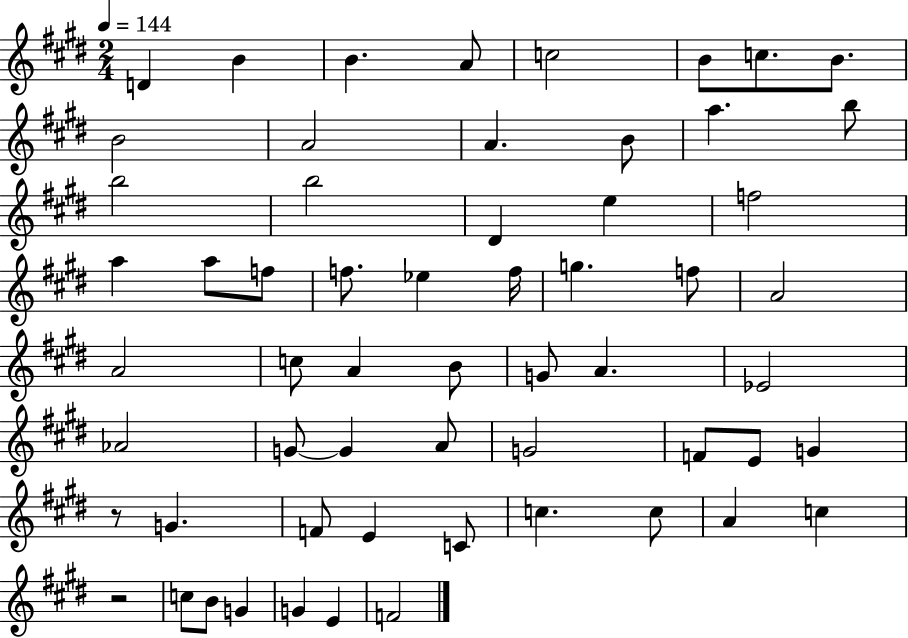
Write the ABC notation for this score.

X:1
T:
M:2/4
L:1/8
Q:1/4=144
K:E
=D2 B2 | B3 A | =c4 | B =c3/2 B3/2 |
B4 | A4 | A3 B | a3 b |
b4 | b4 | D2 e2 | =f4 |
a2 a =f | =f3/2 _e2 =f/2 | =g3 =f | A4 |
A4 | =c A2 B | =G A3 | _E4 |
_A4 | =G- =G2 A | =G4 | =F E =G2 |
z =G3 | =F E2 =C | =c3 =c | A2 =c2 |
z4 | =c B =G2 | =G2 E2 | =F4 |]